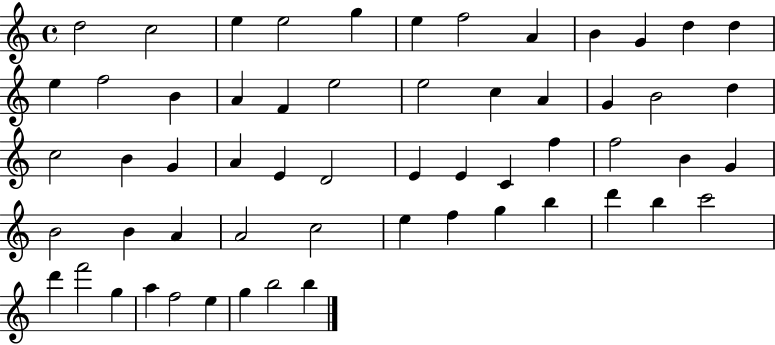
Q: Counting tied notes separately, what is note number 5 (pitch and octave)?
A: G5